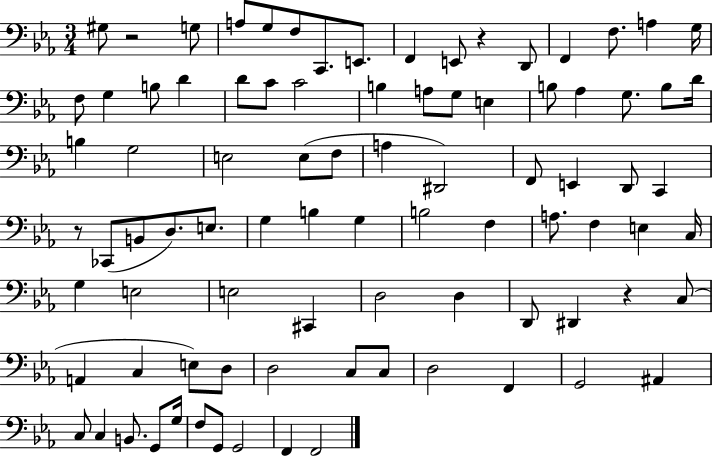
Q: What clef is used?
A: bass